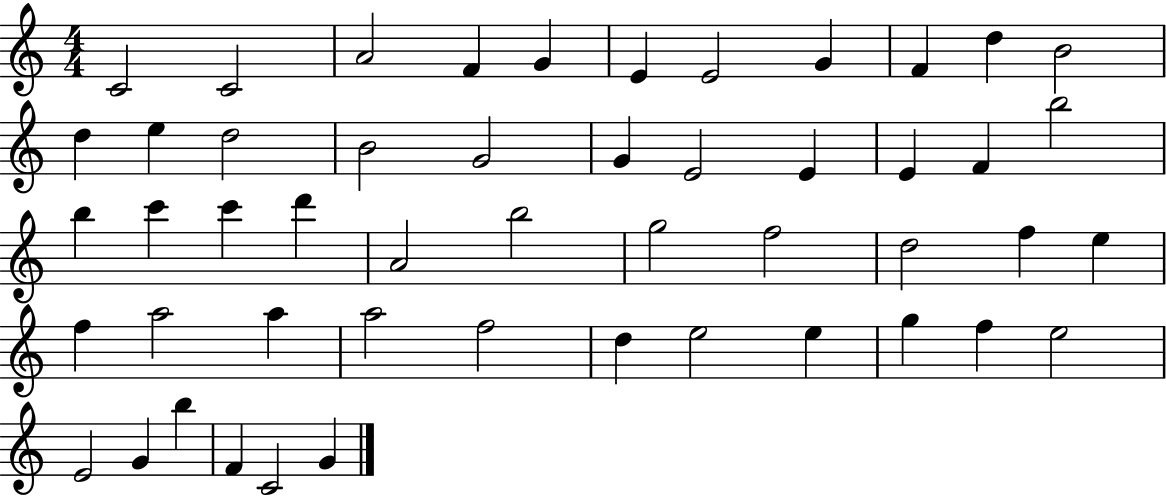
{
  \clef treble
  \numericTimeSignature
  \time 4/4
  \key c \major
  c'2 c'2 | a'2 f'4 g'4 | e'4 e'2 g'4 | f'4 d''4 b'2 | \break d''4 e''4 d''2 | b'2 g'2 | g'4 e'2 e'4 | e'4 f'4 b''2 | \break b''4 c'''4 c'''4 d'''4 | a'2 b''2 | g''2 f''2 | d''2 f''4 e''4 | \break f''4 a''2 a''4 | a''2 f''2 | d''4 e''2 e''4 | g''4 f''4 e''2 | \break e'2 g'4 b''4 | f'4 c'2 g'4 | \bar "|."
}